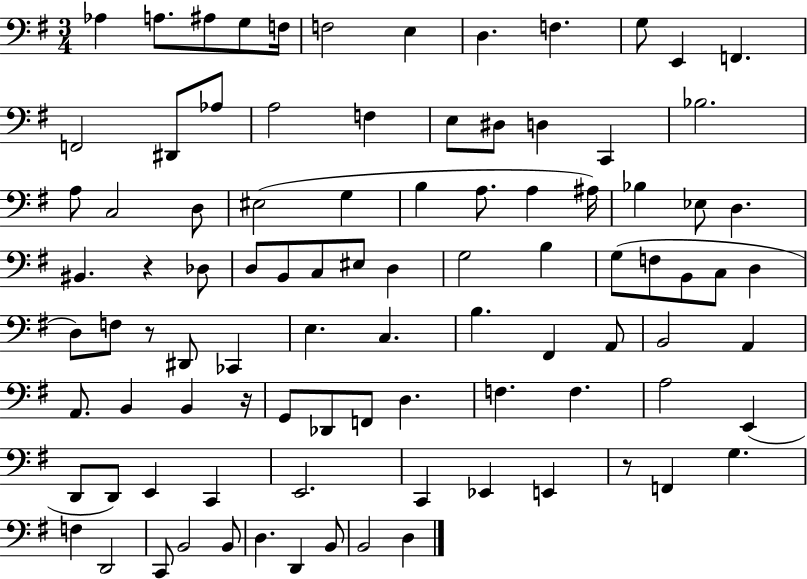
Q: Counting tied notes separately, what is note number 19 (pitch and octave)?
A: D#3